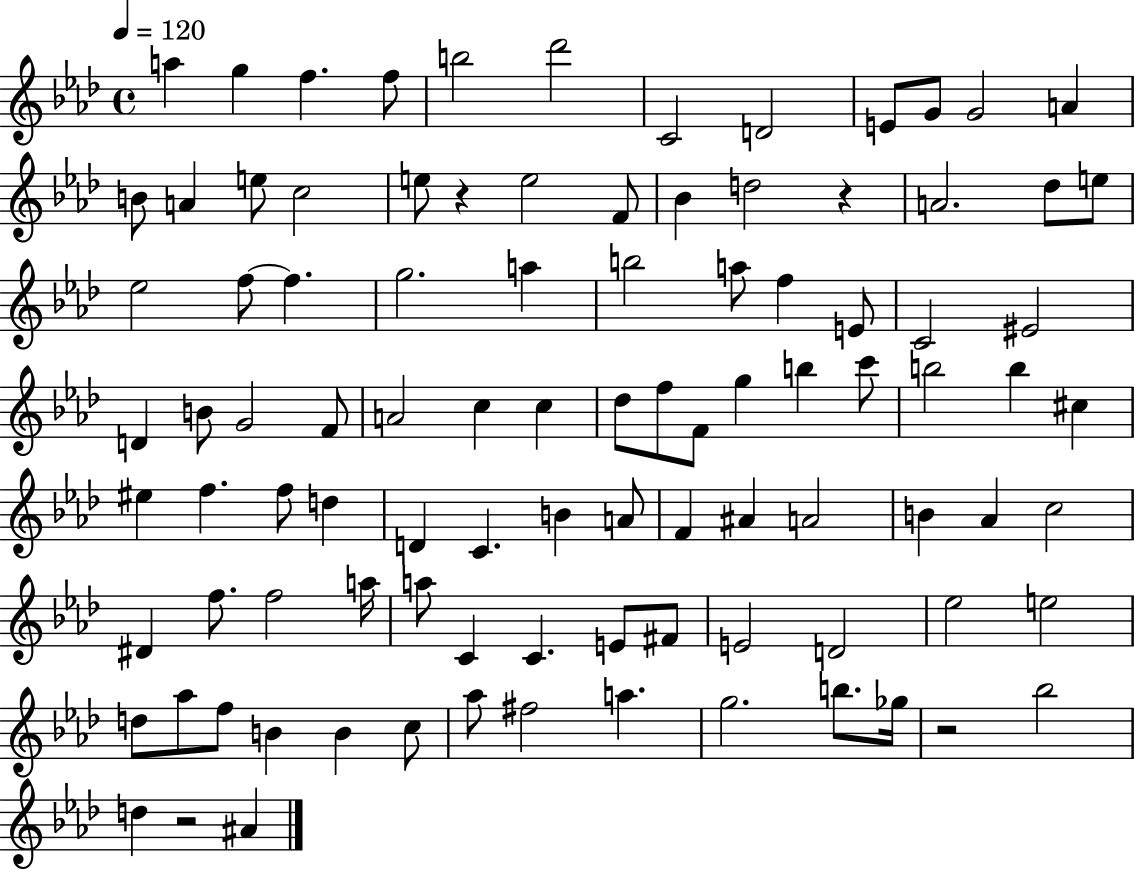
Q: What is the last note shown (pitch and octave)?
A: A#4